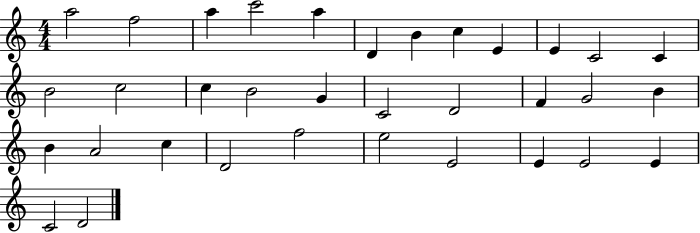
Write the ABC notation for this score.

X:1
T:
M:4/4
L:1/8
K:C
a4 f4 | a2 c'4 a2 | D2 B2 c2 E2 | E2 C4 C2 |
B4 c4 | c2 B4 G2 | C4 D4 | F2 G4 B2 |
B2 A4 c2 | D4 f4 | e4 E4 | E2 E4 E2 |
C4 D4 |]